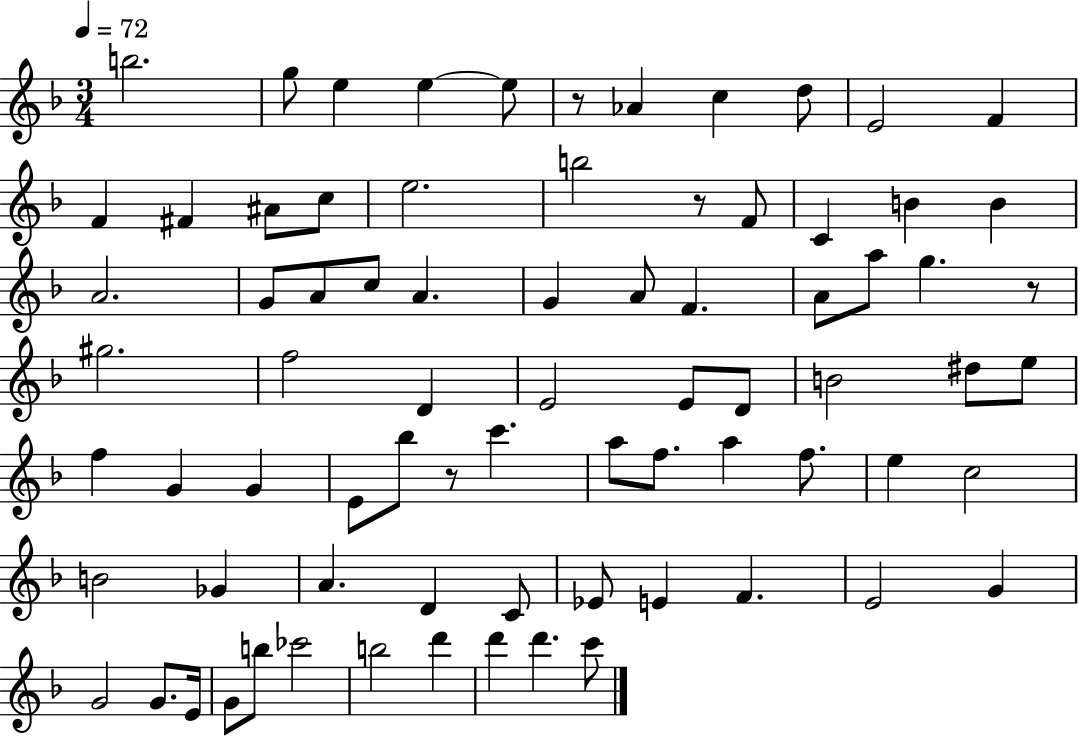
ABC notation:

X:1
T:
M:3/4
L:1/8
Q:1/4=72
K:F
=b6 | g e2 e2- e | z _A2 c2 d | E4 F2 |
F2 ^F2 ^A c | e6 | =b4 z F | C2 =B2 =B2 |
A6 | G A c A3 | G2 A F3 | A a g3 z |
^g6 | f4 D2 | E4 E D | =B4 ^d e |
f2 G2 G2 | E b z c'3 | a f3/2 a2 f3/2 | e2 c4 |
=B4 _G2 | A3 D2 C | _E =E2 F3 | E4 G2 |
G4 G3/2 E/2 | G =b _c'4 | =b4 d'2 | d'2 d'3 c' |]